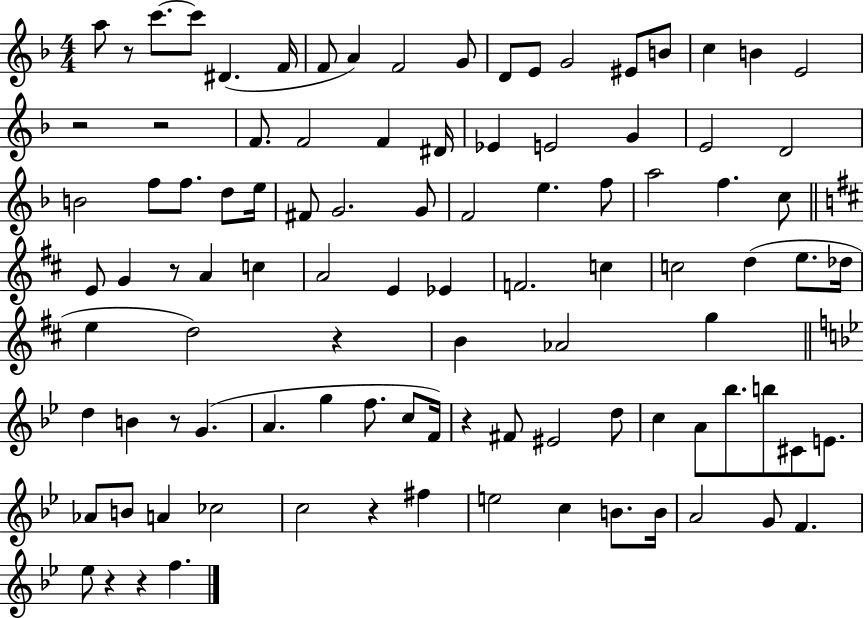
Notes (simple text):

A5/e R/e C6/e. C6/e D#4/q. F4/s F4/e A4/q F4/h G4/e D4/e E4/e G4/h E#4/e B4/e C5/q B4/q E4/h R/h R/h F4/e. F4/h F4/q D#4/s Eb4/q E4/h G4/q E4/h D4/h B4/h F5/e F5/e. D5/e E5/s F#4/e G4/h. G4/e F4/h E5/q. F5/e A5/h F5/q. C5/e E4/e G4/q R/e A4/q C5/q A4/h E4/q Eb4/q F4/h. C5/q C5/h D5/q E5/e. Db5/s E5/q D5/h R/q B4/q Ab4/h G5/q D5/q B4/q R/e G4/q. A4/q. G5/q F5/e. C5/e F4/s R/q F#4/e E#4/h D5/e C5/q A4/e Bb5/e. B5/e C#4/e E4/e. Ab4/e B4/e A4/q Cb5/h C5/h R/q F#5/q E5/h C5/q B4/e. B4/s A4/h G4/e F4/q. Eb5/e R/q R/q F5/q.